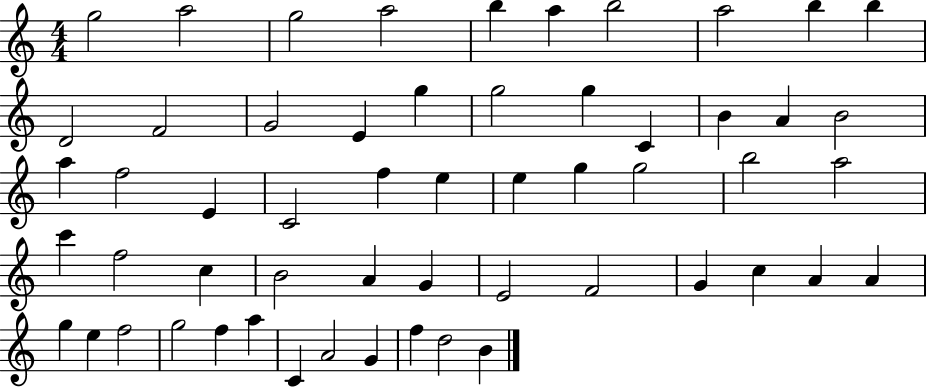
{
  \clef treble
  \numericTimeSignature
  \time 4/4
  \key c \major
  g''2 a''2 | g''2 a''2 | b''4 a''4 b''2 | a''2 b''4 b''4 | \break d'2 f'2 | g'2 e'4 g''4 | g''2 g''4 c'4 | b'4 a'4 b'2 | \break a''4 f''2 e'4 | c'2 f''4 e''4 | e''4 g''4 g''2 | b''2 a''2 | \break c'''4 f''2 c''4 | b'2 a'4 g'4 | e'2 f'2 | g'4 c''4 a'4 a'4 | \break g''4 e''4 f''2 | g''2 f''4 a''4 | c'4 a'2 g'4 | f''4 d''2 b'4 | \break \bar "|."
}